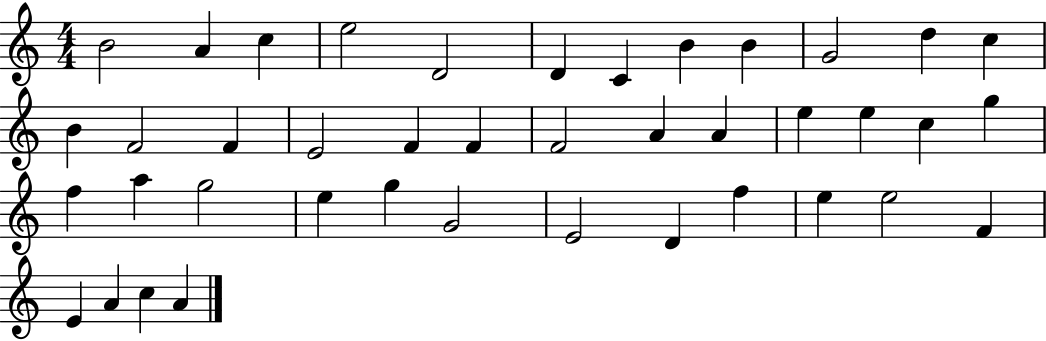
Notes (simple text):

B4/h A4/q C5/q E5/h D4/h D4/q C4/q B4/q B4/q G4/h D5/q C5/q B4/q F4/h F4/q E4/h F4/q F4/q F4/h A4/q A4/q E5/q E5/q C5/q G5/q F5/q A5/q G5/h E5/q G5/q G4/h E4/h D4/q F5/q E5/q E5/h F4/q E4/q A4/q C5/q A4/q